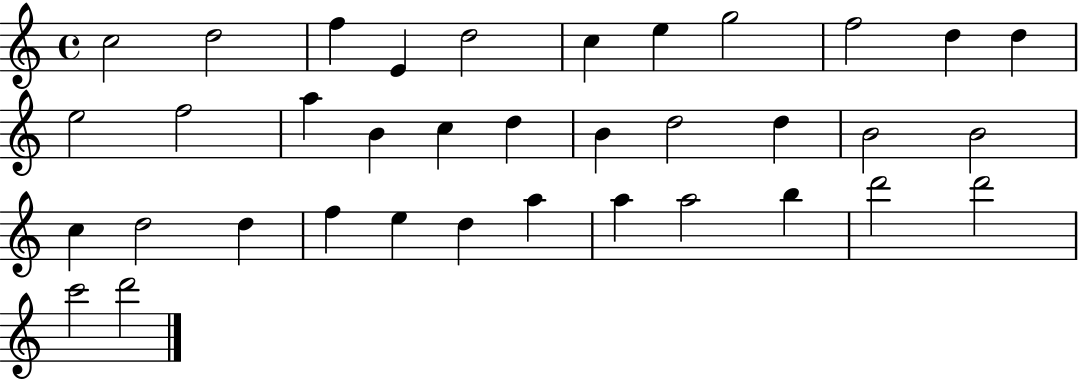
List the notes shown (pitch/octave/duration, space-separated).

C5/h D5/h F5/q E4/q D5/h C5/q E5/q G5/h F5/h D5/q D5/q E5/h F5/h A5/q B4/q C5/q D5/q B4/q D5/h D5/q B4/h B4/h C5/q D5/h D5/q F5/q E5/q D5/q A5/q A5/q A5/h B5/q D6/h D6/h C6/h D6/h